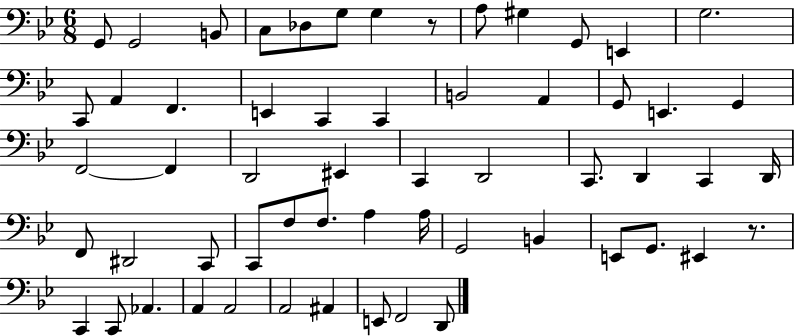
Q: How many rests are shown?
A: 2